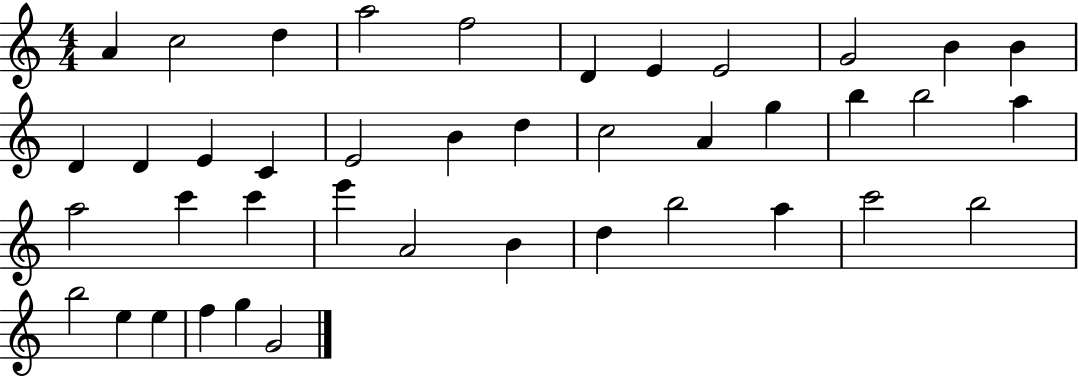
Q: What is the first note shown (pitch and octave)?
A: A4